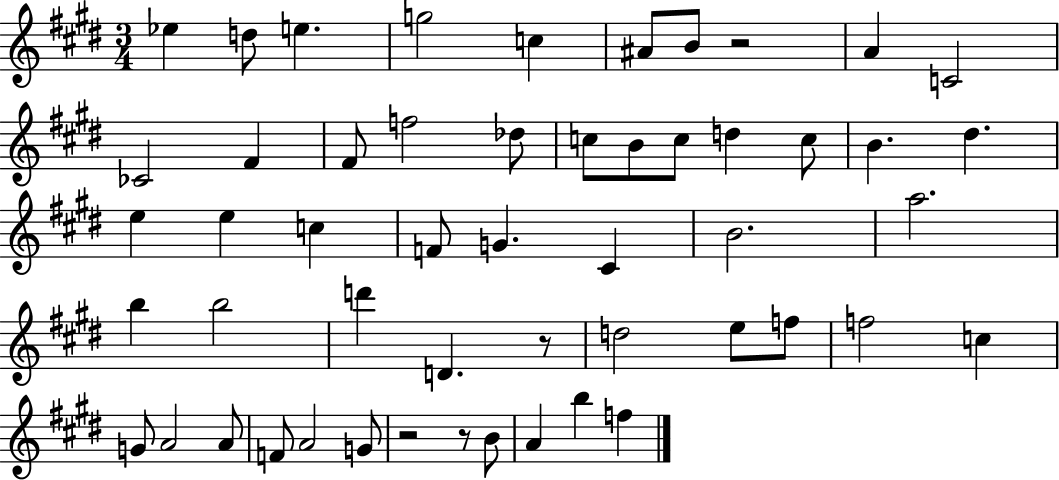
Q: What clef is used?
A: treble